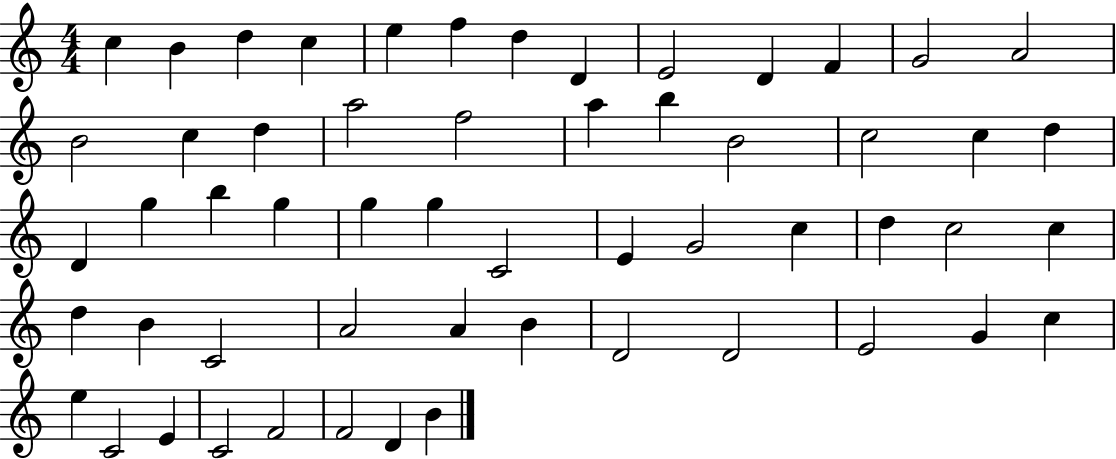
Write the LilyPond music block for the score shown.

{
  \clef treble
  \numericTimeSignature
  \time 4/4
  \key c \major
  c''4 b'4 d''4 c''4 | e''4 f''4 d''4 d'4 | e'2 d'4 f'4 | g'2 a'2 | \break b'2 c''4 d''4 | a''2 f''2 | a''4 b''4 b'2 | c''2 c''4 d''4 | \break d'4 g''4 b''4 g''4 | g''4 g''4 c'2 | e'4 g'2 c''4 | d''4 c''2 c''4 | \break d''4 b'4 c'2 | a'2 a'4 b'4 | d'2 d'2 | e'2 g'4 c''4 | \break e''4 c'2 e'4 | c'2 f'2 | f'2 d'4 b'4 | \bar "|."
}